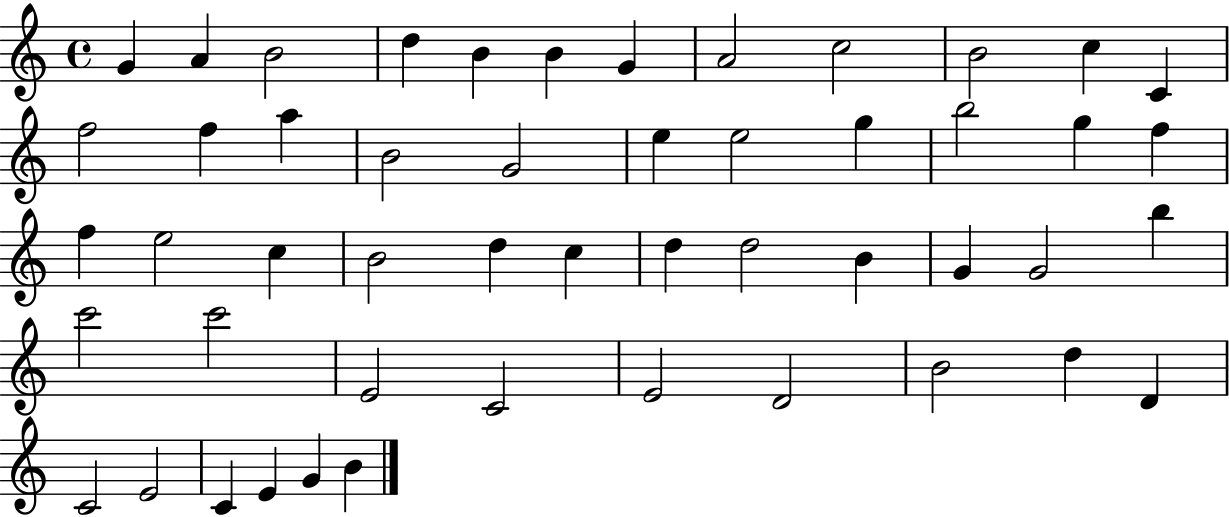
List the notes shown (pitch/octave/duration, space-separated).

G4/q A4/q B4/h D5/q B4/q B4/q G4/q A4/h C5/h B4/h C5/q C4/q F5/h F5/q A5/q B4/h G4/h E5/q E5/h G5/q B5/h G5/q F5/q F5/q E5/h C5/q B4/h D5/q C5/q D5/q D5/h B4/q G4/q G4/h B5/q C6/h C6/h E4/h C4/h E4/h D4/h B4/h D5/q D4/q C4/h E4/h C4/q E4/q G4/q B4/q